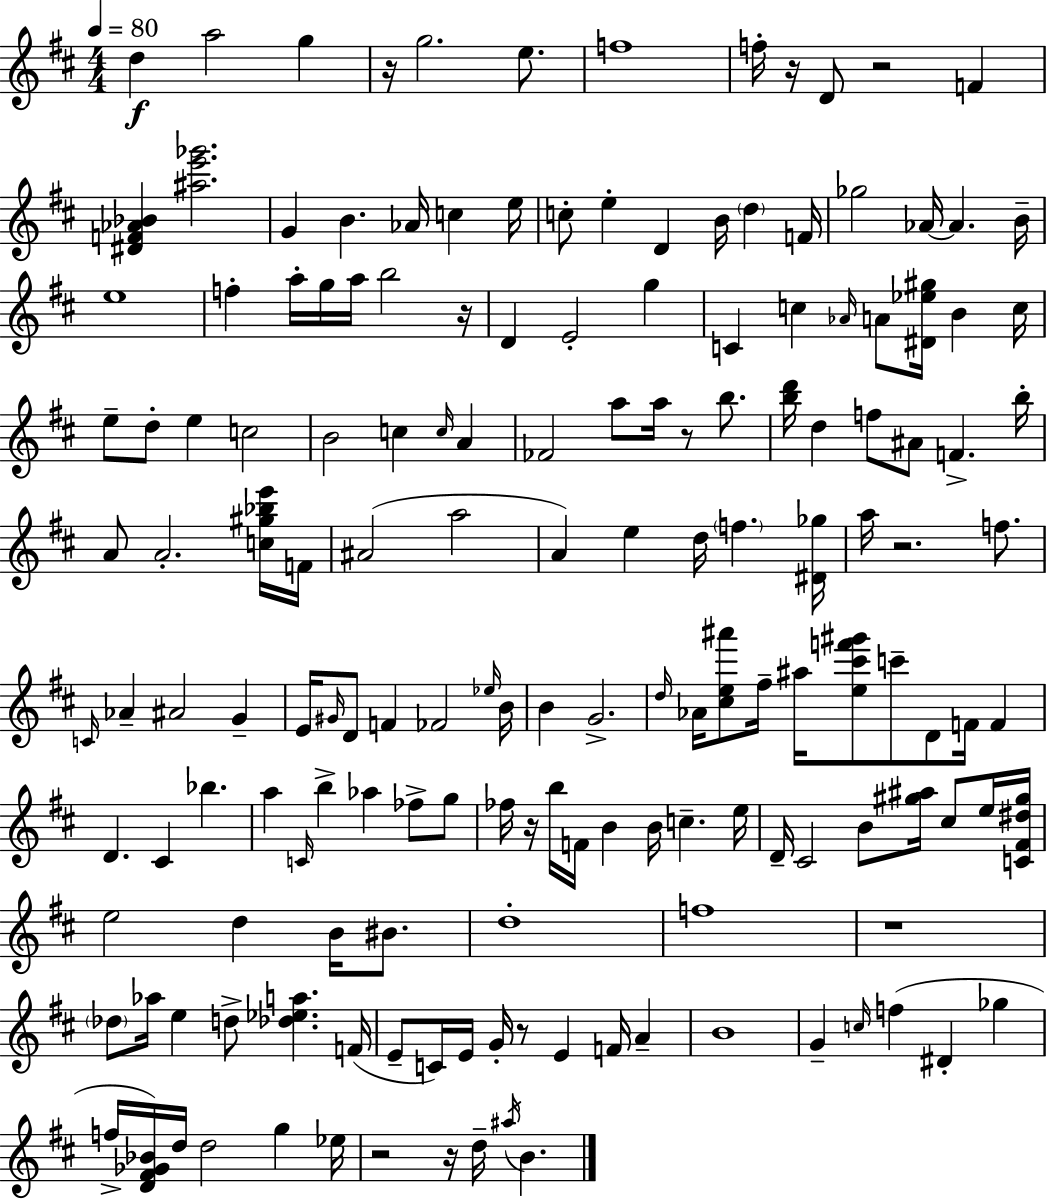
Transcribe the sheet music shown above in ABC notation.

X:1
T:
M:4/4
L:1/8
Q:1/4=80
K:D
!f!d2 a4 g2 | z/2 g6 e3/2 | =f8 | .=f/2 z/2 D z4 =F2 |
[^D=F_A_B]2 [^ae'_g']6 | G2 B3 _A/2 =c2 e/2 | .=c .e2 D2 B/2 d2 =F/2 | _g4 _A/2- _A3 !tenuto!B/2 |
e8 | .=f2 .a/2 g/2 a/2 b4 z/2 | D2 .E4 g2 | =C2 =c2 {_A/2} =A [^D_e^g]/2 B2 =c/2 |
!tenuto!e .d e2 =c4 | B4 =c2 {=c/2} A2 | _F4 a a/2 z b3/2 | [bd']/2 d2 =f ^A !accent!=F3 .b/2 |
A .A6 [=c^g_be']/2 =F/2 | (^A4 =a4 | A2) e2 d/2 =f3 [^D_g]/2 | a/2 z6 =f3/2 |
{=C/2} !tenuto!_A2 ^A4 !tenuto!G2 | E/2 {^G/2} D =F2 _F4 {_e/2} B/2 | B2 !accent!G6 | {d/2} _A/2 [ce^a'] !tenuto!f/2 ^a/2 [ec'=f'^g'] !tenuto!=c' D =F/2 =F2 |
D3 C2 _b3 | a2 {=C/2} !accent!b2 _a2 !accent!_f g | _f/2 z/2 b/2 =F/2 B2 B/2 !tenuto!=c3 e/2 | !tenuto!D/2 C4 B [^g^a]/2 c e/2 [=CF^d^g]/2 |
e4 d2 B/2 ^B3/2 | .d8 | =f8 | z8 |
_d _a/2 e2 !accent!=d [_d_e=a]3 (=F/2 | !tenuto!E =C/2) E/2 .G/2 z E2 =F/2 !tenuto!A2 | B8 | !tenuto!G2 {=c/2} (=f2 .^D2 _g2 |
!accent!=f/2 [D^F_G_B]/2) d/2 d4 =g2 _e/2 | z4 z/2 !tenuto!d/2 {/^a/2} B3 |]